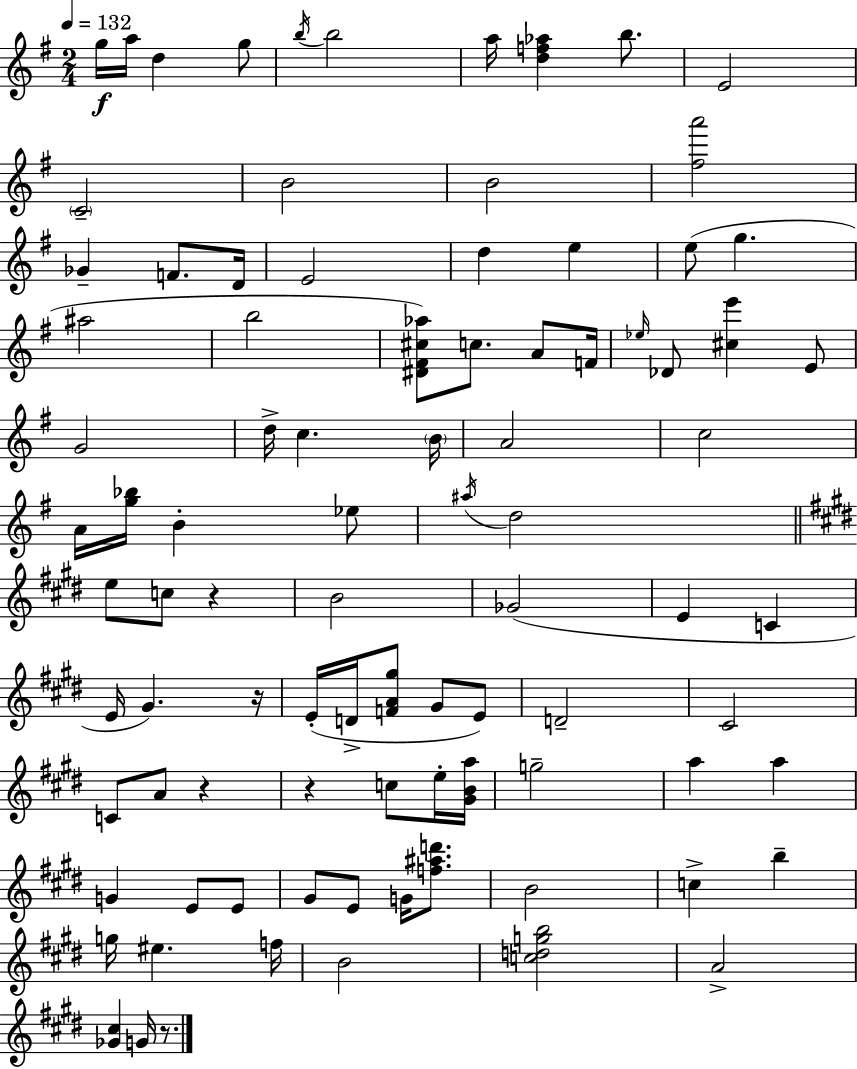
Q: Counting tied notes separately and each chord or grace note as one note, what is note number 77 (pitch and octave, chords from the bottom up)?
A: B5